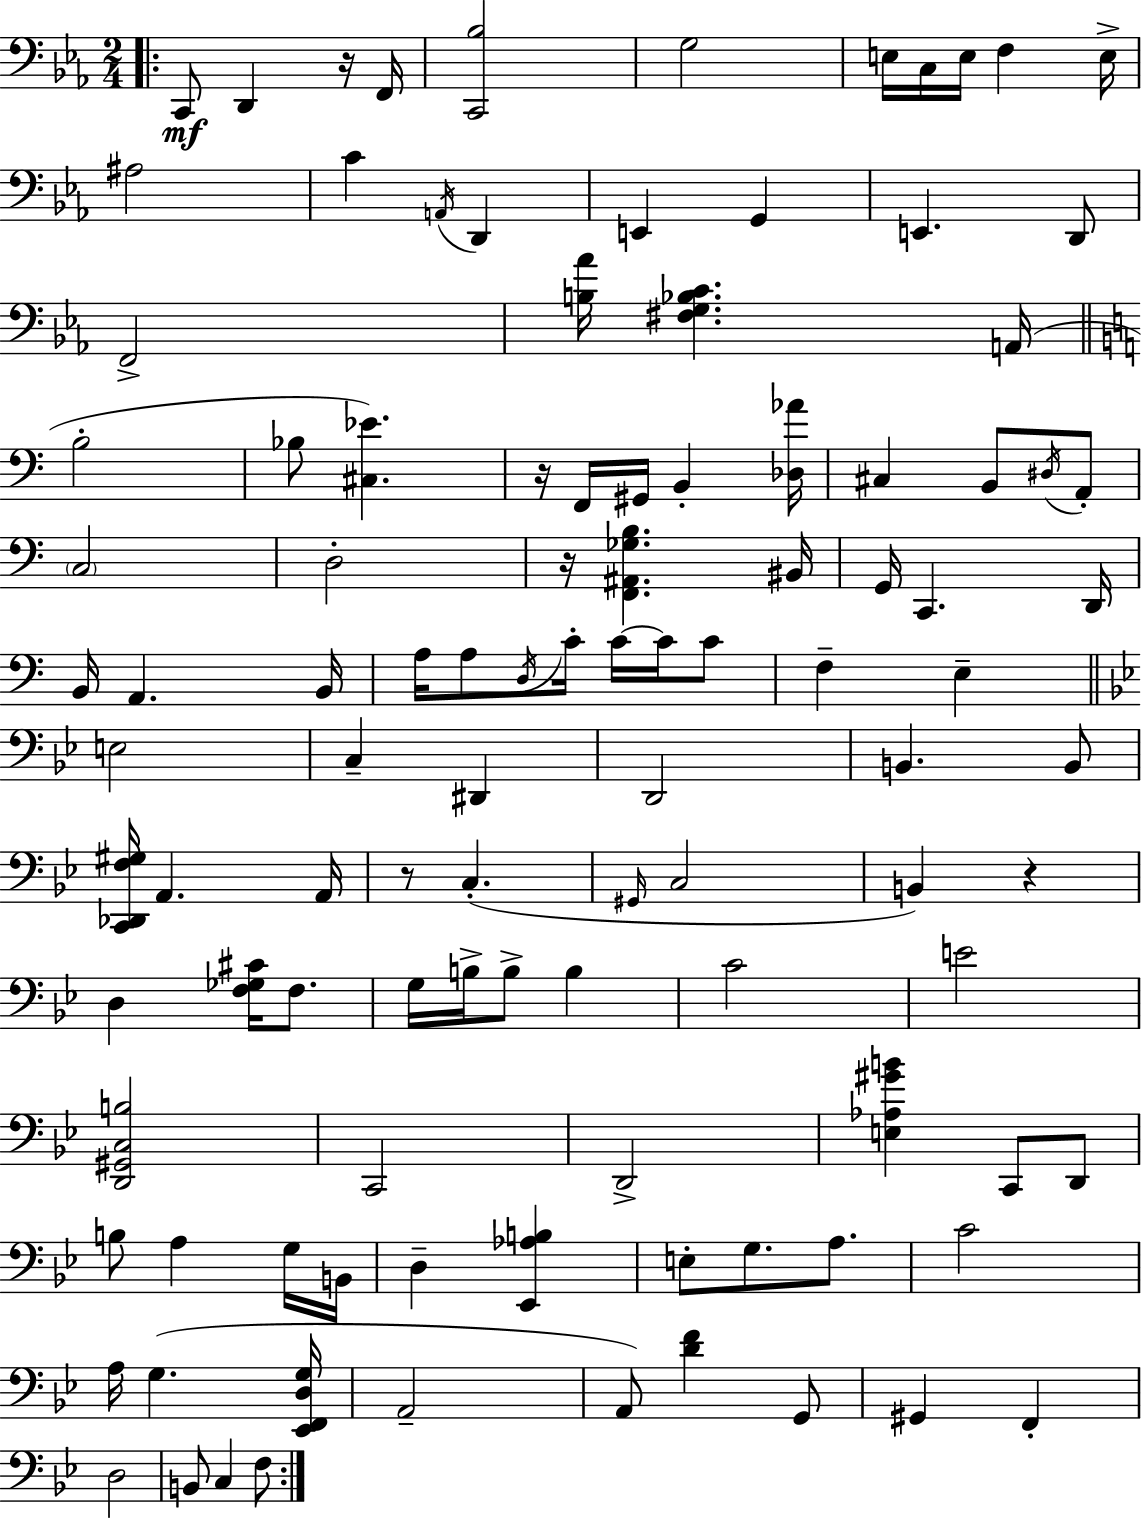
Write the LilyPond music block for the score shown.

{
  \clef bass
  \numericTimeSignature
  \time 2/4
  \key ees \major
  \repeat volta 2 { \bar ".|:" c,8\mf d,4 r16 f,16 | <c, bes>2 | g2 | e16 c16 e16 f4 e16-> | \break ais2 | c'4 \acciaccatura { a,16 } d,4 | e,4 g,4 | e,4. d,8 | \break f,2-> | <b aes'>16 <fis g bes c'>4. a,16( | \bar "||" \break \key c \major b2-. | bes8 <cis ees'>4.) | r16 f,16 gis,16 b,4-. <des aes'>16 | cis4 b,8 \acciaccatura { dis16 } a,8-. | \break \parenthesize c2 | d2-. | r16 <f, ais, ges b>4. bis,16 | g,16 c,4. d,16 | \break b,16 a,4. b,16 | a16 a8 \acciaccatura { d16 } c'16-. c'16~ c'16 c'8 | f4-- e4-- | \bar "||" \break \key bes \major e2 | c4-- dis,4 | d,2 | b,4. b,8 | \break <c, des, f gis>16 a,4. a,16 | r8 c4.-.( | \grace { gis,16 } c2 | b,4) r4 | \break d4 <f ges cis'>16 f8. | g16 b16-> b8-> b4 | c'2 | e'2 | \break <d, gis, c b>2 | c,2 | d,2-> | <e aes gis' b'>4 c,8 d,8 | \break b8 a4 g16 b,16 | d4-- <ees, aes b>4 | e8-. g8. a8. | c'2 | \break a16 g4.( <ees, f, d g>16 | a,2-- | a,8) <d' f'>4 g,8 | gis,4 f,4-. | \break d2 | b,8 c4 f8 | }
}